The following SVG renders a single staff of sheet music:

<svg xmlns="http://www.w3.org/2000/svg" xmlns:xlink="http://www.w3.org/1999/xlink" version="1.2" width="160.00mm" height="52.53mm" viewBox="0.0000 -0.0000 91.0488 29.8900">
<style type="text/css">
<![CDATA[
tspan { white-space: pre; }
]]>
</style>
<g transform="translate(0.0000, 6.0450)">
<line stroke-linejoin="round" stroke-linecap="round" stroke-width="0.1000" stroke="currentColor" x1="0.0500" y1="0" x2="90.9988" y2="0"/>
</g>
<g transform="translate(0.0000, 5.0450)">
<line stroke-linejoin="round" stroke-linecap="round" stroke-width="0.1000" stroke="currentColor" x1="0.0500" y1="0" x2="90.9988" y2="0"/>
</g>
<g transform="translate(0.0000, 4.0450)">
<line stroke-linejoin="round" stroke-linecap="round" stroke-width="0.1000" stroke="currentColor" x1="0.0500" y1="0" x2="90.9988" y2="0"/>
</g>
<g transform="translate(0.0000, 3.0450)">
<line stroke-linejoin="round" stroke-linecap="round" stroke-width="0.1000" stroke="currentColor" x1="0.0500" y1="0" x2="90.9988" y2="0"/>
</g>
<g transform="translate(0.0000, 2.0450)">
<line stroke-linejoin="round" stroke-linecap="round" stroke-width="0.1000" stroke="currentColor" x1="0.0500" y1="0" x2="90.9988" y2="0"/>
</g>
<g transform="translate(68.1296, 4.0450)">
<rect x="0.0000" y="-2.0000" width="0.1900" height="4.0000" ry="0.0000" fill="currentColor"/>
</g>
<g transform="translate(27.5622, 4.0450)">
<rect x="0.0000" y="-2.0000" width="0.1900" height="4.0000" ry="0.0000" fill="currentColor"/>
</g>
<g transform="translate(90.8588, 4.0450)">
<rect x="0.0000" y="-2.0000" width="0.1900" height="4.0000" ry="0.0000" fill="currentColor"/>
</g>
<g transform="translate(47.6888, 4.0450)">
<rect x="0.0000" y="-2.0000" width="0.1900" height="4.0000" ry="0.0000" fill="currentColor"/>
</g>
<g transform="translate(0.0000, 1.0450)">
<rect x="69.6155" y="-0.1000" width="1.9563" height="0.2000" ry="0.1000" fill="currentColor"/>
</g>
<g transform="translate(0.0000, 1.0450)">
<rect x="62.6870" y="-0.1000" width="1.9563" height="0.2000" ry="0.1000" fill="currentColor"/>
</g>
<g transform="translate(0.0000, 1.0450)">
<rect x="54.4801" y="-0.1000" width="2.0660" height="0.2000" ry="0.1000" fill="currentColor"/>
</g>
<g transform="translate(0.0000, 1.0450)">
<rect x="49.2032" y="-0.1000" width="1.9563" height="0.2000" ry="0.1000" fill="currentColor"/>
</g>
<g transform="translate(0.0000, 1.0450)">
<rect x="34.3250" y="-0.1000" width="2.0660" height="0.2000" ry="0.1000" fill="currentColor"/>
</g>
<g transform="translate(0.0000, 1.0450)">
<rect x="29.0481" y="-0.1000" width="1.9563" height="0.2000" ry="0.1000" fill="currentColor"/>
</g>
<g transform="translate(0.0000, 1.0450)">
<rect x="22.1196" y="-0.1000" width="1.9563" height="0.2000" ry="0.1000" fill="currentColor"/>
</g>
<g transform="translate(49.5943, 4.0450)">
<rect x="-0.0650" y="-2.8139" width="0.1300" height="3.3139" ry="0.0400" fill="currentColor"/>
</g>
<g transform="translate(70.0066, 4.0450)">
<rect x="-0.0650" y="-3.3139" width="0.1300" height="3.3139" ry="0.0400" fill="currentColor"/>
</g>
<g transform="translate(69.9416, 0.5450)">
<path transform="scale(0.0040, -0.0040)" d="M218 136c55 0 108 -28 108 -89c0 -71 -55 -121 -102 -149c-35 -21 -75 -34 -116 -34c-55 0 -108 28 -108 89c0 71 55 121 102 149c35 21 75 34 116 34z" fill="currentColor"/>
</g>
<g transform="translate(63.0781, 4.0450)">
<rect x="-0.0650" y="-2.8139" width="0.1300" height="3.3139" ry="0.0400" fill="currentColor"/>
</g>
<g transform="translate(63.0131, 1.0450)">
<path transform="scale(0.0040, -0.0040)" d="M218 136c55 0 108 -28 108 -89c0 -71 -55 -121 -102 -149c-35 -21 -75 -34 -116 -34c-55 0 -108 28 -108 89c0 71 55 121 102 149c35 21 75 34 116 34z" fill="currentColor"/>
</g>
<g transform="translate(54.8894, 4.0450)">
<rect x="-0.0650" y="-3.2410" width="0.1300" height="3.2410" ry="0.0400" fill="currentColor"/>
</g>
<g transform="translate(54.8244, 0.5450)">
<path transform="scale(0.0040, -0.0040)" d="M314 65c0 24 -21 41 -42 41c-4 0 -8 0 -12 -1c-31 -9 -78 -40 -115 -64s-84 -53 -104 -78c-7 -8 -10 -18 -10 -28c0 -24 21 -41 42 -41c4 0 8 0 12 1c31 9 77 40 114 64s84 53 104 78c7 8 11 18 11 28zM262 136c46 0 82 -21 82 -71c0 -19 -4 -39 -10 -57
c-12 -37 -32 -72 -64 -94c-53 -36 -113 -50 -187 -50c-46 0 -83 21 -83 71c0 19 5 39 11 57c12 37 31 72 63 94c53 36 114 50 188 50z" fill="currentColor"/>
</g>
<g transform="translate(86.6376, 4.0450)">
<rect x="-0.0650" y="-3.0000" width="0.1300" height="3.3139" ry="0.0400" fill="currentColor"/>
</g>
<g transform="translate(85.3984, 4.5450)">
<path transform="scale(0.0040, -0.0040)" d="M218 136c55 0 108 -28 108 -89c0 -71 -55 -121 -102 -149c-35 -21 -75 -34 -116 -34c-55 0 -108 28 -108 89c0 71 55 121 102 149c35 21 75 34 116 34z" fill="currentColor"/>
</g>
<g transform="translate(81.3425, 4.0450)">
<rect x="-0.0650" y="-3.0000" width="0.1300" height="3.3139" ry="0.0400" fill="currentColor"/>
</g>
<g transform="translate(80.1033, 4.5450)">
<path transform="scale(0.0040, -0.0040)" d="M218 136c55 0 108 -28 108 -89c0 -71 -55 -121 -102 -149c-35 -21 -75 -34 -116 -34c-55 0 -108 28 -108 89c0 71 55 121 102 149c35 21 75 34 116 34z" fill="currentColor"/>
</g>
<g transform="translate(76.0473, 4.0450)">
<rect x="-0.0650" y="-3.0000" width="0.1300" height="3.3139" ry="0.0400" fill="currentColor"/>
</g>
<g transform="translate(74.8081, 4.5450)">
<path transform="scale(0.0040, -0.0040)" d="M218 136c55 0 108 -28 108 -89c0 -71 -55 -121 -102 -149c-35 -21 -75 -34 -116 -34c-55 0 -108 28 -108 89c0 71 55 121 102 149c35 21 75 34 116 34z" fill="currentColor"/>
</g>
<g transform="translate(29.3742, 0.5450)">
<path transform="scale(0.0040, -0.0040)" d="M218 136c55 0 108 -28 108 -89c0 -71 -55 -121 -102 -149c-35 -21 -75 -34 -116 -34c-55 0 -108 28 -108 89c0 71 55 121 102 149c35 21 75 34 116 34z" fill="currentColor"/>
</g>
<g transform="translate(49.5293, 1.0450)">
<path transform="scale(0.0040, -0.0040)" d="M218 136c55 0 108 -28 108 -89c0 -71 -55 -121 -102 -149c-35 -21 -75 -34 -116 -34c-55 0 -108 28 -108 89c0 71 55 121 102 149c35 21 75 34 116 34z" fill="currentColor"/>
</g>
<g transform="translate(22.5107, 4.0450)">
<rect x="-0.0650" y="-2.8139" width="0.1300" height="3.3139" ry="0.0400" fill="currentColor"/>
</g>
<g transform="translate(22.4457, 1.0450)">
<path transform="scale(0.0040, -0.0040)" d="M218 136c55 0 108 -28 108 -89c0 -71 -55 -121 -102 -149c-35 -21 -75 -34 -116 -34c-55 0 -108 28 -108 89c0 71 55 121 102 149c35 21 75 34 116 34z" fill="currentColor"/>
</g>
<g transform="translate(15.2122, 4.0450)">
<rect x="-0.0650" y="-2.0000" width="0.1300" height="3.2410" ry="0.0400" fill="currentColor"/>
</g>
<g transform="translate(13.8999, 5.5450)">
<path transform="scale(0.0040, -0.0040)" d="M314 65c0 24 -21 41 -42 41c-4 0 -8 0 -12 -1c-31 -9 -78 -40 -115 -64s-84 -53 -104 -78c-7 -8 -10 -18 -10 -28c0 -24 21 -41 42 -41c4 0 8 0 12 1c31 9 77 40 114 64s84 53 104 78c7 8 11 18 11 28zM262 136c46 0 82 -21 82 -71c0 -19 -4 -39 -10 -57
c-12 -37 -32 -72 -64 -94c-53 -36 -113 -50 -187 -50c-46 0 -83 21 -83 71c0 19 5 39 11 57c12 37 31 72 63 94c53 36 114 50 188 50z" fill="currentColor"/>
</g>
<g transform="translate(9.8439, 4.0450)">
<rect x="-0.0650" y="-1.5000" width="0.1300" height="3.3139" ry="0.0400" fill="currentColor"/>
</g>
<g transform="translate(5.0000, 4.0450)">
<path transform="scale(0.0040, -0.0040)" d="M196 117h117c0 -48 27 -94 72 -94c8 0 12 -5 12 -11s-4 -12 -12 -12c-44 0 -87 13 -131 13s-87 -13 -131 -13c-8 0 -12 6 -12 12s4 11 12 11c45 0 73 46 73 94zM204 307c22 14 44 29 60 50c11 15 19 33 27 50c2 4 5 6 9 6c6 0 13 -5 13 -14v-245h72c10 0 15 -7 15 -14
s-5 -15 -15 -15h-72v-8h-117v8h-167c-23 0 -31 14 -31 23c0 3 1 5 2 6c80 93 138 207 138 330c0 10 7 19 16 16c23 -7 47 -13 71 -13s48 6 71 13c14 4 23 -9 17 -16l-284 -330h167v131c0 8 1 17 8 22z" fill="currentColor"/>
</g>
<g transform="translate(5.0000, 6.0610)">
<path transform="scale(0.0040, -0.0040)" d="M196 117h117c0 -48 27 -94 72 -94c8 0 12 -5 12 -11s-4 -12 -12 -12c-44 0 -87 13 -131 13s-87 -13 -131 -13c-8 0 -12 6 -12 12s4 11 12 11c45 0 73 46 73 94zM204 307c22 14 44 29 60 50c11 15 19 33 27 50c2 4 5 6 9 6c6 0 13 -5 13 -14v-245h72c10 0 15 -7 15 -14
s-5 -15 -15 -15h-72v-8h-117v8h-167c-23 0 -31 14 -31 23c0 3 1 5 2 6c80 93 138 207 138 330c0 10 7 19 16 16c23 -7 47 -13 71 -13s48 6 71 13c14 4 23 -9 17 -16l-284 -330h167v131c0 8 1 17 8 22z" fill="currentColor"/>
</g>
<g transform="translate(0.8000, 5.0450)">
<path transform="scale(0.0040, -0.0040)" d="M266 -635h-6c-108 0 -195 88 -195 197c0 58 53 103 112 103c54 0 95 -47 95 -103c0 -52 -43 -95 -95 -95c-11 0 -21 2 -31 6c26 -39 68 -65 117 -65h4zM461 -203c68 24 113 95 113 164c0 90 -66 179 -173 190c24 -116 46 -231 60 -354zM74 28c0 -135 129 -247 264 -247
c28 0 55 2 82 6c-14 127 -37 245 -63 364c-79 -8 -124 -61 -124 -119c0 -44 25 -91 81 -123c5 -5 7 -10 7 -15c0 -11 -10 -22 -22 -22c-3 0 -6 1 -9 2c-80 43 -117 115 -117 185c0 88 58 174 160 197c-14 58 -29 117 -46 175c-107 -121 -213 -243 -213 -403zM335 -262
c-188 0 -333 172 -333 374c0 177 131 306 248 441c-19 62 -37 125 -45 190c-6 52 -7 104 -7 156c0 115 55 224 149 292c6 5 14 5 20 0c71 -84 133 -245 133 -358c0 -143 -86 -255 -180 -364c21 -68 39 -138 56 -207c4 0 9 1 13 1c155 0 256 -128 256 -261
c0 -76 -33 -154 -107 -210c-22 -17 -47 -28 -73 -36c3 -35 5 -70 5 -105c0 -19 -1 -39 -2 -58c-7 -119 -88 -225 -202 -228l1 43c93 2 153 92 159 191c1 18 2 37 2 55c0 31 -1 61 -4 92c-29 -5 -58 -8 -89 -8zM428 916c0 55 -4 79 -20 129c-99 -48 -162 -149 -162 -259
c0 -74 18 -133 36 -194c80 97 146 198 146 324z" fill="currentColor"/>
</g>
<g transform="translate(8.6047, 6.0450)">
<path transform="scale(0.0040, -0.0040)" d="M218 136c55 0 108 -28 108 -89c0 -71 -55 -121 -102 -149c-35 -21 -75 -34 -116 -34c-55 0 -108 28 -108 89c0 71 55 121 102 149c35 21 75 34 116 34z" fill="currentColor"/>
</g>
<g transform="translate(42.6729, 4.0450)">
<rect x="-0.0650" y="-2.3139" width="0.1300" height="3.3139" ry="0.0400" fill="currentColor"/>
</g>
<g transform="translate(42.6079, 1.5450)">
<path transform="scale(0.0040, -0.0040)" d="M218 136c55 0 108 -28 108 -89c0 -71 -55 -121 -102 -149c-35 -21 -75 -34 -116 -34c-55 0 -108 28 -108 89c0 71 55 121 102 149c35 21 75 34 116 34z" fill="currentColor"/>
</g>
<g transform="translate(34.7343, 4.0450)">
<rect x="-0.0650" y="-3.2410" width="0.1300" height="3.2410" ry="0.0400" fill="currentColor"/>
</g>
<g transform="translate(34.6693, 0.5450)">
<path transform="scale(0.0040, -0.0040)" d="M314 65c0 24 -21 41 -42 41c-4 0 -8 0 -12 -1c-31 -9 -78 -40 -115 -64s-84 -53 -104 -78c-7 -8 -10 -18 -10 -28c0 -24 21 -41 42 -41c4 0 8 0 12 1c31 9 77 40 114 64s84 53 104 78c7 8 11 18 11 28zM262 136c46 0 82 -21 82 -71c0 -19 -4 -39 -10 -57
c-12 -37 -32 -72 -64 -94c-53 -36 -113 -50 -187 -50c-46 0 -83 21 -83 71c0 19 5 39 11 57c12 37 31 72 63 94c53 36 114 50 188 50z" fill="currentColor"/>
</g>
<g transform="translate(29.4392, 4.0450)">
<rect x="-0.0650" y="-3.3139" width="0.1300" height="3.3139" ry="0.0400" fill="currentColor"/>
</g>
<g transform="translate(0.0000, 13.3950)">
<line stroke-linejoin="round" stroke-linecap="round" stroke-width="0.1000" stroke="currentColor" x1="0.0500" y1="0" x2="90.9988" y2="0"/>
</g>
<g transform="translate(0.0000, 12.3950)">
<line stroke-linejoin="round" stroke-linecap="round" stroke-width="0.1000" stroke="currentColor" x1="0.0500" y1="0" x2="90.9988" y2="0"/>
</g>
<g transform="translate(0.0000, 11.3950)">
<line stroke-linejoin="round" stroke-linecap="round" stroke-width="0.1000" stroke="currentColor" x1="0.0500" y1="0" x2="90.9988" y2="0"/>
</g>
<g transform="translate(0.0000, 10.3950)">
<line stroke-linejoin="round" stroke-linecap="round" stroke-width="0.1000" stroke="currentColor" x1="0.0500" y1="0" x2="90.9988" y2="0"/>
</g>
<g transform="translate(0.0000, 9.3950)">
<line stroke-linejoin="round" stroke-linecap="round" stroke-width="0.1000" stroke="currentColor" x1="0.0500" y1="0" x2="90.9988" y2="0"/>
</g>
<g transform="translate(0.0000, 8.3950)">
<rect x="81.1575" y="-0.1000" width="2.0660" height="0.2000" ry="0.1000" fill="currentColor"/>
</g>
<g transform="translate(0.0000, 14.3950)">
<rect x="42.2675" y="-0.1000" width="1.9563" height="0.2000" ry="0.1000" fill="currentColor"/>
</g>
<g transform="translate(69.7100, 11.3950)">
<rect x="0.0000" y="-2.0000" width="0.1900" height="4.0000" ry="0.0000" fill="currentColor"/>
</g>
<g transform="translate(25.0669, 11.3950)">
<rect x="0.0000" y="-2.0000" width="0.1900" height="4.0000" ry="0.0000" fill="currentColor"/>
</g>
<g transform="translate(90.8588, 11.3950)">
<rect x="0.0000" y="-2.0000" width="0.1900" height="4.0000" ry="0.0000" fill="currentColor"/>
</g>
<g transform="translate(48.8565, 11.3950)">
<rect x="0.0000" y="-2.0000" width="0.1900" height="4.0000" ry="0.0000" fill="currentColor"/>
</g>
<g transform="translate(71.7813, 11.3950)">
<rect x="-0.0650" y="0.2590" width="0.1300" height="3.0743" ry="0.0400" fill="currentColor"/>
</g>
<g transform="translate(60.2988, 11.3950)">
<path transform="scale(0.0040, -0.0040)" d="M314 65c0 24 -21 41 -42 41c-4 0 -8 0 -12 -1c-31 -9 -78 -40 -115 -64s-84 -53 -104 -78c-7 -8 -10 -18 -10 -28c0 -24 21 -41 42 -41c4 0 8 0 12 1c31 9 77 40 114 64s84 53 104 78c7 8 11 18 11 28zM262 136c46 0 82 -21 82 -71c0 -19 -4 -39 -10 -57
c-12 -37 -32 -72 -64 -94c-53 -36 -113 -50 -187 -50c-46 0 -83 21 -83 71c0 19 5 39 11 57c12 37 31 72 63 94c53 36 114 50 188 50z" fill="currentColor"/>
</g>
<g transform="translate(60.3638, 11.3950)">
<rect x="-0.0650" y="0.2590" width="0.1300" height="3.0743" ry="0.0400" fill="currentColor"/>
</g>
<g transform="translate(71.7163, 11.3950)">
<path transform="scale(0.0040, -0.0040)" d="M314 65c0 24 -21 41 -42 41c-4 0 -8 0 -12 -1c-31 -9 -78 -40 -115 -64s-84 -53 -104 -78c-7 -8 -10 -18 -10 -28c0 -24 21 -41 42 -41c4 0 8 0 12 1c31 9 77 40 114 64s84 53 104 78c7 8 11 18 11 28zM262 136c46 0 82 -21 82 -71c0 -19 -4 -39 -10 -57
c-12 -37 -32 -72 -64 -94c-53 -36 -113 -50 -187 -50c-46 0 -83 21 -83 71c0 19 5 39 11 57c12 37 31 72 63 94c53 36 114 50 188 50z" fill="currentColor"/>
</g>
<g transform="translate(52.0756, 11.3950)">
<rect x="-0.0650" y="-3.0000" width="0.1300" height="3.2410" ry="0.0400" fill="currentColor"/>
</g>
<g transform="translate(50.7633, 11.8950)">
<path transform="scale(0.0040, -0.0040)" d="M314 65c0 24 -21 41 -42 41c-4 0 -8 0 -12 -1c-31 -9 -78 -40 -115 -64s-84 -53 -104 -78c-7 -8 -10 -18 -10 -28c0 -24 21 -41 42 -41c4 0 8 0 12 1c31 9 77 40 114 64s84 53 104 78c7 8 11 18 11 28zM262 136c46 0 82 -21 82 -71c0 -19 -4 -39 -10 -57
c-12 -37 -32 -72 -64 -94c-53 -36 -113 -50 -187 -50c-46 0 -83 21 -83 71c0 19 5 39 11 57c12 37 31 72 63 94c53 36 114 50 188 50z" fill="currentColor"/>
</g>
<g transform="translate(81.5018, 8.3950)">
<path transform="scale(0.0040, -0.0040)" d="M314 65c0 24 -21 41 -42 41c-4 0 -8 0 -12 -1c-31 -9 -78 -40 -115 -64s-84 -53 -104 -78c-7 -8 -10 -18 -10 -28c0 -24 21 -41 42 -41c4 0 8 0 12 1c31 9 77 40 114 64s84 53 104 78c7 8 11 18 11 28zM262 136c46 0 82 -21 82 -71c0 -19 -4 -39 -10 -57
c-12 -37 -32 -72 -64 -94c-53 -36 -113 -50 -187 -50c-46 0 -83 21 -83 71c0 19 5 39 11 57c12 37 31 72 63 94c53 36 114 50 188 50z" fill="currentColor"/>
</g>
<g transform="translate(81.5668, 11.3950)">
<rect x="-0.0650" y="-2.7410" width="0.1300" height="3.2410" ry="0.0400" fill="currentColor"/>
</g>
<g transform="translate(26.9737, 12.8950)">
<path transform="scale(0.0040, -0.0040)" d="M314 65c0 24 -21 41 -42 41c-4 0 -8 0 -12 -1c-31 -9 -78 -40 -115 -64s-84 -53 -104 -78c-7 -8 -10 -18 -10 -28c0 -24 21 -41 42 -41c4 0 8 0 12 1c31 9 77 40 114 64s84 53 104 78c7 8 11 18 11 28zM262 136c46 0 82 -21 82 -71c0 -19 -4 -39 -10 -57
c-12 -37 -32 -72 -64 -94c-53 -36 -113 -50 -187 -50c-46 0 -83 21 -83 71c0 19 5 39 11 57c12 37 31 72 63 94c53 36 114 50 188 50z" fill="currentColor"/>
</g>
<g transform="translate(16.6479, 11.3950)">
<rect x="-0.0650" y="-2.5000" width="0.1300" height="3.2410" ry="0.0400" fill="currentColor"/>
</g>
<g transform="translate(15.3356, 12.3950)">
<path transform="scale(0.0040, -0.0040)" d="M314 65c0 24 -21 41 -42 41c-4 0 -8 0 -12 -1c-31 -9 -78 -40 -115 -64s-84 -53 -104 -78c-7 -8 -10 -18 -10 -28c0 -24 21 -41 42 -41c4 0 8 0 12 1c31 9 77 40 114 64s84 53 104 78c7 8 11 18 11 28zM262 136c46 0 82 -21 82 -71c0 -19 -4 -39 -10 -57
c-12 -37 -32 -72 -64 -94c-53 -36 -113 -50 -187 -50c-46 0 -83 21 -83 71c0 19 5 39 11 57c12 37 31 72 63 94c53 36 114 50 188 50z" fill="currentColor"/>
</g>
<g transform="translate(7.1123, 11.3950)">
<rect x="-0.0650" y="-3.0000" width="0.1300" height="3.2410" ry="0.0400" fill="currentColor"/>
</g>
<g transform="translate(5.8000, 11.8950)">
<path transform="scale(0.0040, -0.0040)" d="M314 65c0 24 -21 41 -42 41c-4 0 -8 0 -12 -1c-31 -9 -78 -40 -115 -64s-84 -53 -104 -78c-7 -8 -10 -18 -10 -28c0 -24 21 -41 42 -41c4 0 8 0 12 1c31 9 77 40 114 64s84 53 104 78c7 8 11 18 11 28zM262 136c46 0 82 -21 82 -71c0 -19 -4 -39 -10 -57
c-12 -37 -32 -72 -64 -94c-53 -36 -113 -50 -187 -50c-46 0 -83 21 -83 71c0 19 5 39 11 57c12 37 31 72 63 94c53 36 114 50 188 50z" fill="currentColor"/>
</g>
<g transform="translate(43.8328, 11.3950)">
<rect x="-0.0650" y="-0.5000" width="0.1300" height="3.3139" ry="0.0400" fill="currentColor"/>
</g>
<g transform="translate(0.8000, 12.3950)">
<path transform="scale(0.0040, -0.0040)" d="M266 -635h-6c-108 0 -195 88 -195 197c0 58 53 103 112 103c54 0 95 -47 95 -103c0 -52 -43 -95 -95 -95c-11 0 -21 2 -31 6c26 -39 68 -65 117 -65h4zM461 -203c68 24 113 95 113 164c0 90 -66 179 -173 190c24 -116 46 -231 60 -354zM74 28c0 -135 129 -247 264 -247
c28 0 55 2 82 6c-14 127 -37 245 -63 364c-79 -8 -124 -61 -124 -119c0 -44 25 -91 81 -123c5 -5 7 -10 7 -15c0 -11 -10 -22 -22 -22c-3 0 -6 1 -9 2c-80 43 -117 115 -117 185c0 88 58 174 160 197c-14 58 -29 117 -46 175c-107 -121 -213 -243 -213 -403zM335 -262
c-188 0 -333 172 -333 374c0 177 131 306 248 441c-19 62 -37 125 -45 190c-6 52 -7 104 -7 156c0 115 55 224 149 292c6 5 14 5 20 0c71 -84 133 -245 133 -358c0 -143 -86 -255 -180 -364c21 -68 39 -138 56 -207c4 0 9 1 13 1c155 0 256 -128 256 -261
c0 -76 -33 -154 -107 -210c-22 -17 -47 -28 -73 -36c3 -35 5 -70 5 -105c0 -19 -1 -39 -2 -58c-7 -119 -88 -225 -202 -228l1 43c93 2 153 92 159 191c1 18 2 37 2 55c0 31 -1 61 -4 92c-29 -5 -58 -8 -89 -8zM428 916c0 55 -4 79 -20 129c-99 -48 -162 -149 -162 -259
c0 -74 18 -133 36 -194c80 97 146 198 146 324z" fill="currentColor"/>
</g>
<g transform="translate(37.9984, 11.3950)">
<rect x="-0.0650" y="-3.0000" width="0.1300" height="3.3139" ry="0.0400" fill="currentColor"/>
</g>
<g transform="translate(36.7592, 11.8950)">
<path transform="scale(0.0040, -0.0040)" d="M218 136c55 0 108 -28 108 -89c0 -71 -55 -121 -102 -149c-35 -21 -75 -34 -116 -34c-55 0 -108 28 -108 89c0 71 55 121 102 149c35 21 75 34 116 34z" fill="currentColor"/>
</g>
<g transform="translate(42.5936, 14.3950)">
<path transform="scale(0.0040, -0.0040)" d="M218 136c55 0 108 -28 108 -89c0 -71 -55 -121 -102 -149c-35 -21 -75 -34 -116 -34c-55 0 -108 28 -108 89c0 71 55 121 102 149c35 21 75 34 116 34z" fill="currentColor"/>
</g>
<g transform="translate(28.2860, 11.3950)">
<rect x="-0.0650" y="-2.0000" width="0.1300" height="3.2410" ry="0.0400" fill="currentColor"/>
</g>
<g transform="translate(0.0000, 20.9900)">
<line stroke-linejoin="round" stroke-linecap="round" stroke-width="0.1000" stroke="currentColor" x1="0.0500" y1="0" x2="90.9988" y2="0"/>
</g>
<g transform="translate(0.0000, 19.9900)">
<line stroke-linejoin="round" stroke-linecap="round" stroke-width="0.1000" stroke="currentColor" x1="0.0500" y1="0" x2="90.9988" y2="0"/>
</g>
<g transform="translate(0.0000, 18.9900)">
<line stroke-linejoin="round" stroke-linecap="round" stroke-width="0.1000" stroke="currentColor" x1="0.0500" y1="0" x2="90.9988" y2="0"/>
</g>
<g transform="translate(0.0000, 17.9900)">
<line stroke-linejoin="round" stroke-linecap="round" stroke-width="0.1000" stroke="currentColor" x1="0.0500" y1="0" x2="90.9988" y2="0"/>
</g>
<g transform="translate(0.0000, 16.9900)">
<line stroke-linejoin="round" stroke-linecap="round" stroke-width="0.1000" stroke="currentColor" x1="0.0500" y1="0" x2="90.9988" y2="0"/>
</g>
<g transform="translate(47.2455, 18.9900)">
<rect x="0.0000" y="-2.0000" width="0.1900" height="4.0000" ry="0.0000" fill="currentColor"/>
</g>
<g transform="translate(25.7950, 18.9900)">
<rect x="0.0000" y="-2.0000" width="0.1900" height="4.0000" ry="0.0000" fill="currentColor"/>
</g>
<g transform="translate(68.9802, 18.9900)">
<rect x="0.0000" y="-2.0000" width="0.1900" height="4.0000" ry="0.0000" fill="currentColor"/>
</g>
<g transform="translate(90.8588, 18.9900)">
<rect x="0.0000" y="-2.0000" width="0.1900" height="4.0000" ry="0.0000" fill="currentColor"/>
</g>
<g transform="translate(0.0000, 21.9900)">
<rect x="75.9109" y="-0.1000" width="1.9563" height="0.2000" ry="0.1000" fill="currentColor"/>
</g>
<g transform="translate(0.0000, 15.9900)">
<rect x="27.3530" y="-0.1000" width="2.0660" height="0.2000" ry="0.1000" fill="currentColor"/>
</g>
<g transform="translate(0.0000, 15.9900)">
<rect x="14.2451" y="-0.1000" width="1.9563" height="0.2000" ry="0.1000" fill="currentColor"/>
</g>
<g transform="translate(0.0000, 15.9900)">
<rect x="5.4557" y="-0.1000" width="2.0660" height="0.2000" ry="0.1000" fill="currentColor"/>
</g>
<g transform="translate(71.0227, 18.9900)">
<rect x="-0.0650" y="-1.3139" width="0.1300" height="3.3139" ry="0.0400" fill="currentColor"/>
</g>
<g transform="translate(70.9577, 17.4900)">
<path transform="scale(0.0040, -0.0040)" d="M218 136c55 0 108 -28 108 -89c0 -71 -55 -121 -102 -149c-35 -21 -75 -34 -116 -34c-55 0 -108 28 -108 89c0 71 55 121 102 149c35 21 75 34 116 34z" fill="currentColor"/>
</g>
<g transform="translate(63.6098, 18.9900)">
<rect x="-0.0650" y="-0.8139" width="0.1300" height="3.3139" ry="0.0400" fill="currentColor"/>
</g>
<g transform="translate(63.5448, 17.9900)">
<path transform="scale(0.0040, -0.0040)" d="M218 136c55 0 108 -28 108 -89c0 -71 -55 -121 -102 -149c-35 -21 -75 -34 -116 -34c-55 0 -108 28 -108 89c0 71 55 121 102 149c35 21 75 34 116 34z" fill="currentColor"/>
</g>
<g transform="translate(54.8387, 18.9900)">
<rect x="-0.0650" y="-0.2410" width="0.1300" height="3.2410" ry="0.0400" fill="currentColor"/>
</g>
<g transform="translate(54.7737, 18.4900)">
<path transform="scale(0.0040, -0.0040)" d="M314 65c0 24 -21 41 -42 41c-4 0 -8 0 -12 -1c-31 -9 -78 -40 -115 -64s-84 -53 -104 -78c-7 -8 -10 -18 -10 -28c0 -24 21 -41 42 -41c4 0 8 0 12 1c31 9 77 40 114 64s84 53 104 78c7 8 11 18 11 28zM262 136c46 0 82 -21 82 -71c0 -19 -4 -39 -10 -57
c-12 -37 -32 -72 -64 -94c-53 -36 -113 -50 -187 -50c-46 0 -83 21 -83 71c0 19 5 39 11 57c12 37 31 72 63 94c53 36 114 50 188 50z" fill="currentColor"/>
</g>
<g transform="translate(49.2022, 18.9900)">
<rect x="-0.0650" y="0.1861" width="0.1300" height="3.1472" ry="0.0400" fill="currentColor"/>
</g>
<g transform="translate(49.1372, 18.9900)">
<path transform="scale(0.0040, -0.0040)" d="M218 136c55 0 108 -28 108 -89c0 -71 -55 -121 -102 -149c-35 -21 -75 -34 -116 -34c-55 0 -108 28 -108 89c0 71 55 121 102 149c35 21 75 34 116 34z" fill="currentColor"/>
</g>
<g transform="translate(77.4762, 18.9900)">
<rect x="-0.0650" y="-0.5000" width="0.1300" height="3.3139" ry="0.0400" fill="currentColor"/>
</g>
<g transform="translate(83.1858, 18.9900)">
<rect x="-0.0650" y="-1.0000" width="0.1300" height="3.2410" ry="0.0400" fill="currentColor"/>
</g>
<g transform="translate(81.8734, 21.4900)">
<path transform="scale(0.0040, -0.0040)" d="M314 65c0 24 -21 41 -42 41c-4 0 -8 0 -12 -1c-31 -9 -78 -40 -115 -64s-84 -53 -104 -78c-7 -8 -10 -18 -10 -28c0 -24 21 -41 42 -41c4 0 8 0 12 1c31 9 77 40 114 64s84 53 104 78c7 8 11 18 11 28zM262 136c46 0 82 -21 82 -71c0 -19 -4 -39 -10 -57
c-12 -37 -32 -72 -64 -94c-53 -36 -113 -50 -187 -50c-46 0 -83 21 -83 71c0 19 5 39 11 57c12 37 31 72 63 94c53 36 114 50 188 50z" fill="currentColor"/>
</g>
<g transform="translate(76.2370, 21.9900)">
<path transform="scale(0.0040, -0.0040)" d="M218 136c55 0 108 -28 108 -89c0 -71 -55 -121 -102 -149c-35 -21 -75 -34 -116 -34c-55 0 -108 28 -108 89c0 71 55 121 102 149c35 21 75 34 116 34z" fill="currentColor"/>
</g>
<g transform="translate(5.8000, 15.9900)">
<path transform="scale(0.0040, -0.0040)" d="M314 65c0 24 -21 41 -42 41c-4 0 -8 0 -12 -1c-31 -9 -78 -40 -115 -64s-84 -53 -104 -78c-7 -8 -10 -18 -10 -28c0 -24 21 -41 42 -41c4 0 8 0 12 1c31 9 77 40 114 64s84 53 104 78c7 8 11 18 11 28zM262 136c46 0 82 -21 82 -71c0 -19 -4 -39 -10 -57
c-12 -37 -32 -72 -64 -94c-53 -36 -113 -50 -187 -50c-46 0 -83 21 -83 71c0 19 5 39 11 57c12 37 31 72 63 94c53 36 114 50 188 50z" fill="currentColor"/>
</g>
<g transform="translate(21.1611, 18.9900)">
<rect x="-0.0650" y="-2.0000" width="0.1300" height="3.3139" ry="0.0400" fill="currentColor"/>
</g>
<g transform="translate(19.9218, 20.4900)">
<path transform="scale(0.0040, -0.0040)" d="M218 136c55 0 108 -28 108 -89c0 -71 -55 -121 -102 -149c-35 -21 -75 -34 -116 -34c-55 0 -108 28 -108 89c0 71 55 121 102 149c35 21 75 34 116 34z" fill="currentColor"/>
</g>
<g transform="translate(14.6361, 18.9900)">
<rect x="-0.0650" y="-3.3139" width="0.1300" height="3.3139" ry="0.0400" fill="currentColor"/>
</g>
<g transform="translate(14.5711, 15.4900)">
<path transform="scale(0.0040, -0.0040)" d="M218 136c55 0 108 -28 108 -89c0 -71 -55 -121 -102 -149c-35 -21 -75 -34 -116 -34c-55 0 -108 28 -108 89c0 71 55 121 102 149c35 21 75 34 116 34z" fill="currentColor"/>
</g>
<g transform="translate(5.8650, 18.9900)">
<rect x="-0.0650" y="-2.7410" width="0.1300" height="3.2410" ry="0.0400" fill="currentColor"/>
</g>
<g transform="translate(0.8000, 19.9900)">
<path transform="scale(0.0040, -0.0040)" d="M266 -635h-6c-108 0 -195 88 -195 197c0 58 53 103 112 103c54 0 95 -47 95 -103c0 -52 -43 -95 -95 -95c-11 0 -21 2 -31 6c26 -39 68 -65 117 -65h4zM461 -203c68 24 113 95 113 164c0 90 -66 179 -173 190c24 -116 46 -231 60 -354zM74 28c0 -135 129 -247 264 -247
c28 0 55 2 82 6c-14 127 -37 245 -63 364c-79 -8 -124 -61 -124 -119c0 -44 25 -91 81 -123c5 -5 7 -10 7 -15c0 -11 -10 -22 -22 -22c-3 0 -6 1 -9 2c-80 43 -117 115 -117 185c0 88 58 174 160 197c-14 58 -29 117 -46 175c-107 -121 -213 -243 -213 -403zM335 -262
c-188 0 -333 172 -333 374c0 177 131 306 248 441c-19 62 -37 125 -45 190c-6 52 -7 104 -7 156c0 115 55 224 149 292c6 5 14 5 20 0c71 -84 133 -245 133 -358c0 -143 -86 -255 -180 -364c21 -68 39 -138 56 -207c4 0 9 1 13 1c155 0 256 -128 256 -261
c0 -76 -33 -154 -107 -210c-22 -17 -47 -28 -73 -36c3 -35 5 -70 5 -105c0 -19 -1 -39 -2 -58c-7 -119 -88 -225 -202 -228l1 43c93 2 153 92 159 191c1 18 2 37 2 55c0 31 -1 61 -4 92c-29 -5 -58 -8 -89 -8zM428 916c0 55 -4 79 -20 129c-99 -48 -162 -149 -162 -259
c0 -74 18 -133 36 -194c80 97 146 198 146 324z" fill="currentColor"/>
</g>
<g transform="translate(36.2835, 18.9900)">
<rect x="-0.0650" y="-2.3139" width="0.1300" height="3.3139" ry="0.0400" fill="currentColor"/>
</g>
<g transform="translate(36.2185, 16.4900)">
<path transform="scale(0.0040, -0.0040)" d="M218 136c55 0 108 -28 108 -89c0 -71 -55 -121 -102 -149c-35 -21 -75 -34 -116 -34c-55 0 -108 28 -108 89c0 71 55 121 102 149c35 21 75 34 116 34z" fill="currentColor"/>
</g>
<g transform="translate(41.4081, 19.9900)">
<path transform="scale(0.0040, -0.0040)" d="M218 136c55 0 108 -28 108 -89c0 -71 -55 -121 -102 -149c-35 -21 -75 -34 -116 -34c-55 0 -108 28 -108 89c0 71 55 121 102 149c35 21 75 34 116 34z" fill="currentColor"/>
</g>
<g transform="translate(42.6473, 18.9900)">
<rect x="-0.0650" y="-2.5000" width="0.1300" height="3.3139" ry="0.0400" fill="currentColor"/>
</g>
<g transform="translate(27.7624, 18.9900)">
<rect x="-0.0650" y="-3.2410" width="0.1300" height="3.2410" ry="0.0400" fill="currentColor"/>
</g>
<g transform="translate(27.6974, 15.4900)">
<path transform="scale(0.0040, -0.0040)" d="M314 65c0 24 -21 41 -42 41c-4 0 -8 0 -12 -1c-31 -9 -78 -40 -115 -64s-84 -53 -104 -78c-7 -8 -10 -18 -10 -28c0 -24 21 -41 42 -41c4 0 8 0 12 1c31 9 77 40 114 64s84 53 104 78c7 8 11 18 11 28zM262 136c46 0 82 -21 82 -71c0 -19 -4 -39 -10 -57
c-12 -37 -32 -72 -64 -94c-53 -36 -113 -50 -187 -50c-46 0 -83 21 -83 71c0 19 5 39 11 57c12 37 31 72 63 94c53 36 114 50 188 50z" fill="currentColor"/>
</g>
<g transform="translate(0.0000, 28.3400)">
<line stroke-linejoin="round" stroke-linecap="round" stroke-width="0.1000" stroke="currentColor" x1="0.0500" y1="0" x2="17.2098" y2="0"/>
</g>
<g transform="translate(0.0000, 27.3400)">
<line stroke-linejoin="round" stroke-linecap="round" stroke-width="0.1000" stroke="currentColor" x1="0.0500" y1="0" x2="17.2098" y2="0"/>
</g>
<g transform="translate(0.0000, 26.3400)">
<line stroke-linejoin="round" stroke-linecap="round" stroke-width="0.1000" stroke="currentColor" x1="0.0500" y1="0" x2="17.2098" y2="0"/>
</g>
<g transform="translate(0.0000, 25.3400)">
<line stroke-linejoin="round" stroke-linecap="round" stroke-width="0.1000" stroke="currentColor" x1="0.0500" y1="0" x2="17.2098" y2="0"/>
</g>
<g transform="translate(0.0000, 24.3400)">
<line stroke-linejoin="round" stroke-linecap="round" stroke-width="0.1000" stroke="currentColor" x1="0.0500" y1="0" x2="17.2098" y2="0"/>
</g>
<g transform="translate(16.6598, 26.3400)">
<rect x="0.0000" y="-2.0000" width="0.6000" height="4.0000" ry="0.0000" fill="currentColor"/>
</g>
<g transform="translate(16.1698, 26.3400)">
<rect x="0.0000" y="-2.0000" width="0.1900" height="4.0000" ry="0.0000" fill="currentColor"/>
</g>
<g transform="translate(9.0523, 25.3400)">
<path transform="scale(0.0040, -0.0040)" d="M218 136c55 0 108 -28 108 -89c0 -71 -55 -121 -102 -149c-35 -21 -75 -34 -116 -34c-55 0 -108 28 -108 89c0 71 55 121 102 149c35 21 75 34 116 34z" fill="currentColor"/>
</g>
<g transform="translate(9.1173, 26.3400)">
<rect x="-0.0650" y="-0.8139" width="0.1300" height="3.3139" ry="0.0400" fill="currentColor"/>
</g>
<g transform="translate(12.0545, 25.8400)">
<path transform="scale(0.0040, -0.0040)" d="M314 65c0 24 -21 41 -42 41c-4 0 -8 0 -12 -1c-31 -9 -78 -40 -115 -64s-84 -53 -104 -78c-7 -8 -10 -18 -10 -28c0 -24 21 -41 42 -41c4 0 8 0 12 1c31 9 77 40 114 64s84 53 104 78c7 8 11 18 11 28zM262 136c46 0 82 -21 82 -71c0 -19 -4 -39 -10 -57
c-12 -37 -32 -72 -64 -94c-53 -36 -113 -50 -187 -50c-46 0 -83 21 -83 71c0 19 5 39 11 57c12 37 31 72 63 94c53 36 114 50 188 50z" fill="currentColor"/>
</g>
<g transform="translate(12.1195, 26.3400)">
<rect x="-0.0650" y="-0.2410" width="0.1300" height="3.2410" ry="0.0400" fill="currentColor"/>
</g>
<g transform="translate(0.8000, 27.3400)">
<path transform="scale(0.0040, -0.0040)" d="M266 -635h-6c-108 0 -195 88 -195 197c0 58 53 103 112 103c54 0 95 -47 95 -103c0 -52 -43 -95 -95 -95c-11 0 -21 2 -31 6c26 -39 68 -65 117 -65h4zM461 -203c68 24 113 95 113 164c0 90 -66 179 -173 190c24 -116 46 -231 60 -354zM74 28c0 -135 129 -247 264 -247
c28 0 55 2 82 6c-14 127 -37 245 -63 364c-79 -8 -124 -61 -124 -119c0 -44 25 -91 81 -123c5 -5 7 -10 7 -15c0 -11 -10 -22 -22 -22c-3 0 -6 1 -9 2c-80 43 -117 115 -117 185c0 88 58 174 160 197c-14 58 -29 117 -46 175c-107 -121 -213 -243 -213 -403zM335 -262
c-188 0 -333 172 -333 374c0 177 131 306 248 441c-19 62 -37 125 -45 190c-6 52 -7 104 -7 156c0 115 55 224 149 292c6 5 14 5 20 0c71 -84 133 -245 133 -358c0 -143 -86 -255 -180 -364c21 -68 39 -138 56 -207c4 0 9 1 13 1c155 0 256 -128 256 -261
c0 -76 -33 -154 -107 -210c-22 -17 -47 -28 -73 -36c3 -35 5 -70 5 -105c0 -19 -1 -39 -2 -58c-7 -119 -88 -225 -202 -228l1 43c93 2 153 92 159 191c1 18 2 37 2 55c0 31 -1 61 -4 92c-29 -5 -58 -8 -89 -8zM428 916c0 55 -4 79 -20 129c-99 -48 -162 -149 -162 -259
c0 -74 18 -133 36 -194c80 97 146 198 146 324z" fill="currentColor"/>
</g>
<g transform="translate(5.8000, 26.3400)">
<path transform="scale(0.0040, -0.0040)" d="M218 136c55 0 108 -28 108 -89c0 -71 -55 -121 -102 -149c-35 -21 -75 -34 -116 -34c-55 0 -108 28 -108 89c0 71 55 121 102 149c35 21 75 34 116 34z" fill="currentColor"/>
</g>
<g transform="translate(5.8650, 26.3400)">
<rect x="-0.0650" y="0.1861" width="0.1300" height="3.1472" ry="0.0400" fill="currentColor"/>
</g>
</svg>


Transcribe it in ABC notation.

X:1
T:
M:4/4
L:1/8
K:C
E2 F4 a2 | b2 b4 g2 | a2 b4 a2 | b2 A2 A2 A2 |
A4 G4 | F4 A2 C2 | A4 B4 | B4 a4 |
a4 b2 F2 | b4 g2 G2 | B2 c4 d2 | e2 C2 D4 |
B2 d2 c4 |]